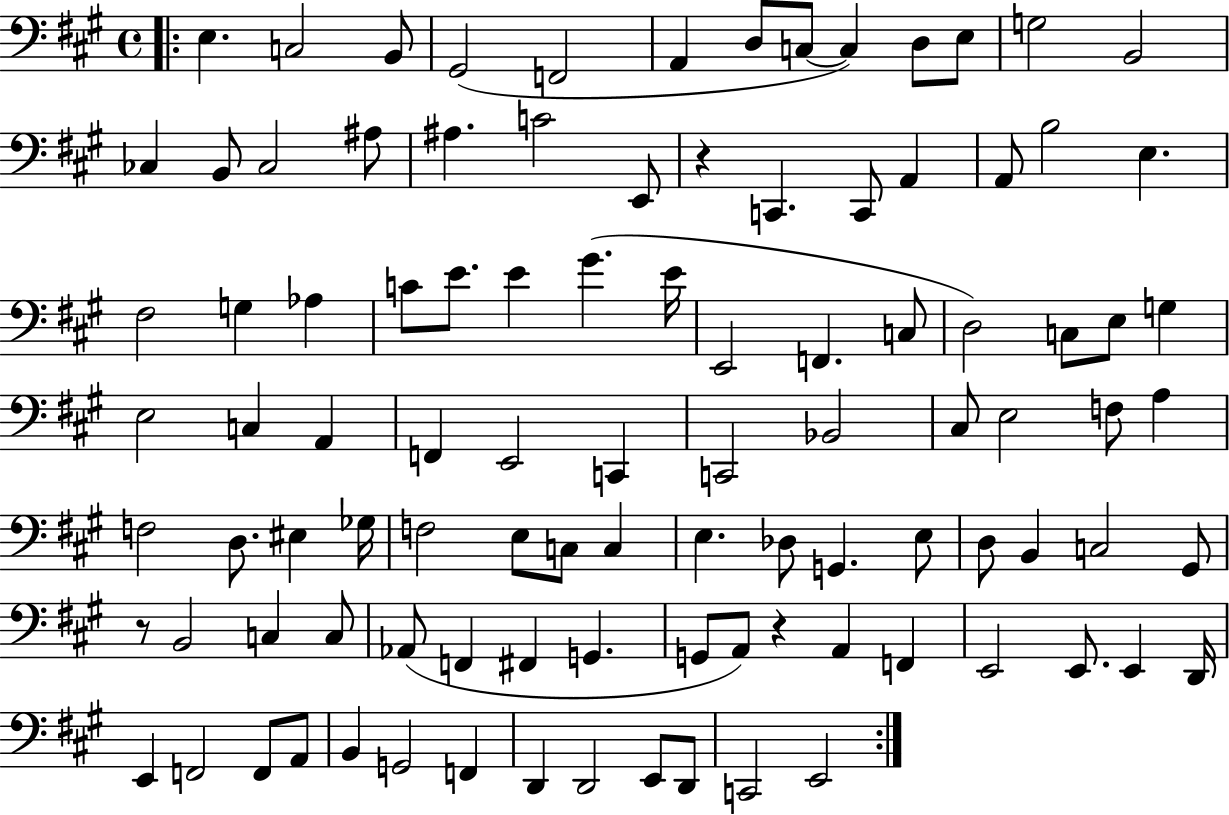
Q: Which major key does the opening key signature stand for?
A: A major